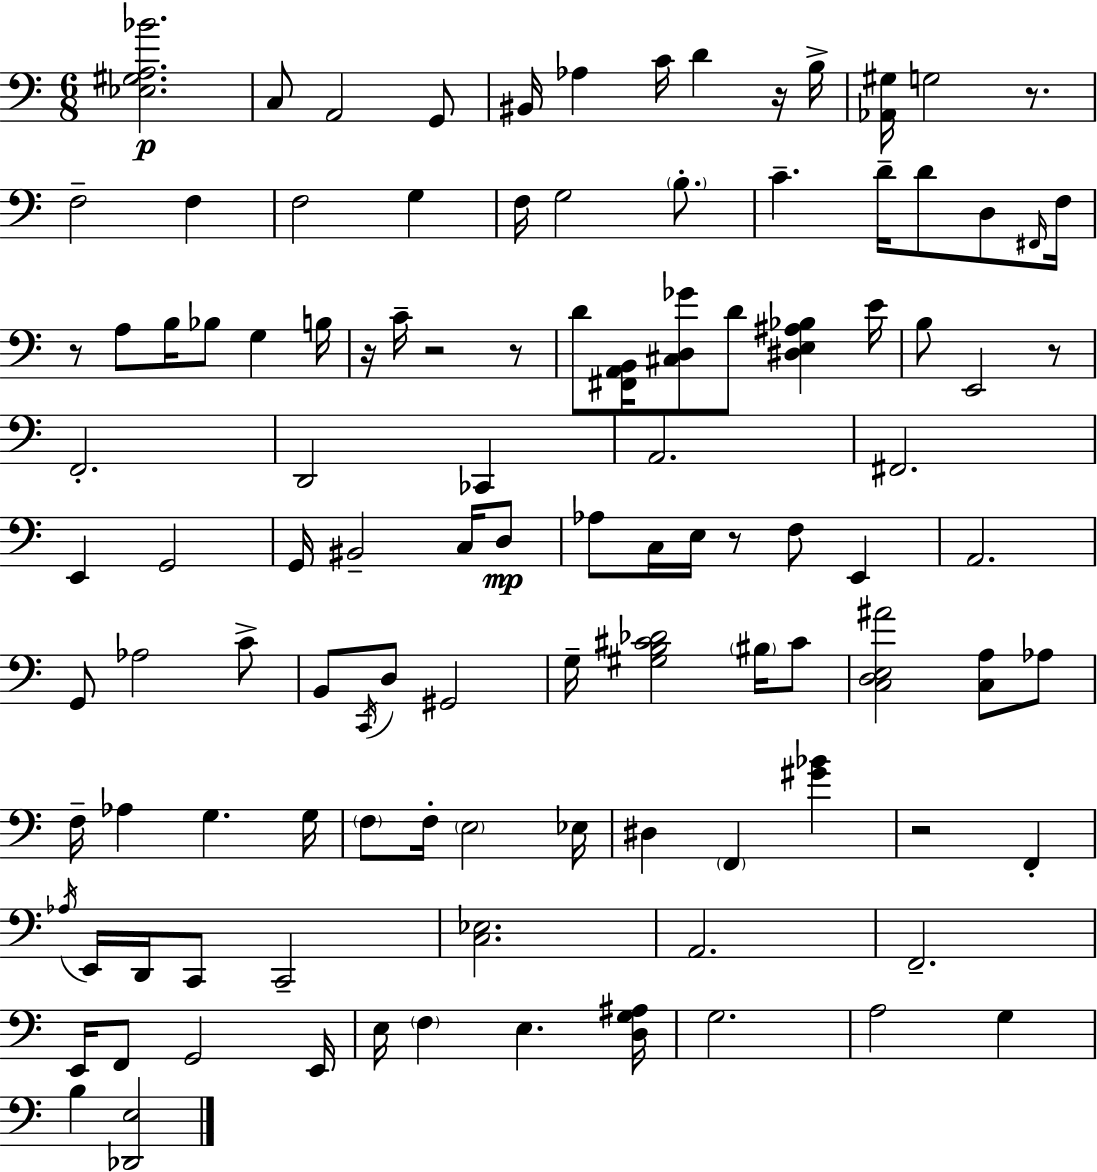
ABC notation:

X:1
T:
M:6/8
L:1/8
K:C clef=bass
!p![_E,^G,A,_B]6 | C, A,,4 G,, | ^B,,/2 _A,2 C/2 D2 z/2 !accent!=B,/2 | [_A,,^G,]/2 =G,4 z3/2 |
!tenuto!F,4 F,2 | F,4 G,2 | F,/2 G,4 .B,3/2 | !tenuto!C3 !tenuto!D/2 D D, {^F,,/2} =F,/2 |
z A, B,/2 _B, G,2 =B,/2 | z/2 !tenuto!C/2 z4 z | D [^F,,A,,B,,]/2 [^C,D,_G] D [^D,E,^A,_B,]2 E/2 | B, E,,4 z |
.F,,6 | D,,4 _C,,2 | A,,6 | ^F,,6 |
E,,2 G,,4 | G,,/2 !tenuto!^B,,4 C,/2 !mp!D, | _A, C,/2 E,/2 z F, E,,2 | A,,6 |
G,, _A,4 !accent!C | B,, {/C,,/2} D, ^G,,4 | !tenuto!G,/2 [^G,B,^C_D]4 ^B,/2 ^C | [C,D,E,^A]4 [C,=A,] _A, |
!tenuto!F,/2 _A,2 G,3 G,/2 | F, .F,/2 E,4 _E,/2 | ^D,2 F,,2 [^G_B]2 | z4 .F,,2 |
{/_A,/2} E,,/2 D,,/2 C,, !tenuto!C,,4 | [C,_E,]6 | A,,6 | !tenuto!F,,6 |
E,,/2 F,, G,,4 E,,/2 | E,/2 F,2 E,3 [D,G,^A,]/2 | G,6 | A,4 G,2 |
B,2 [_D,,E,]4 |]